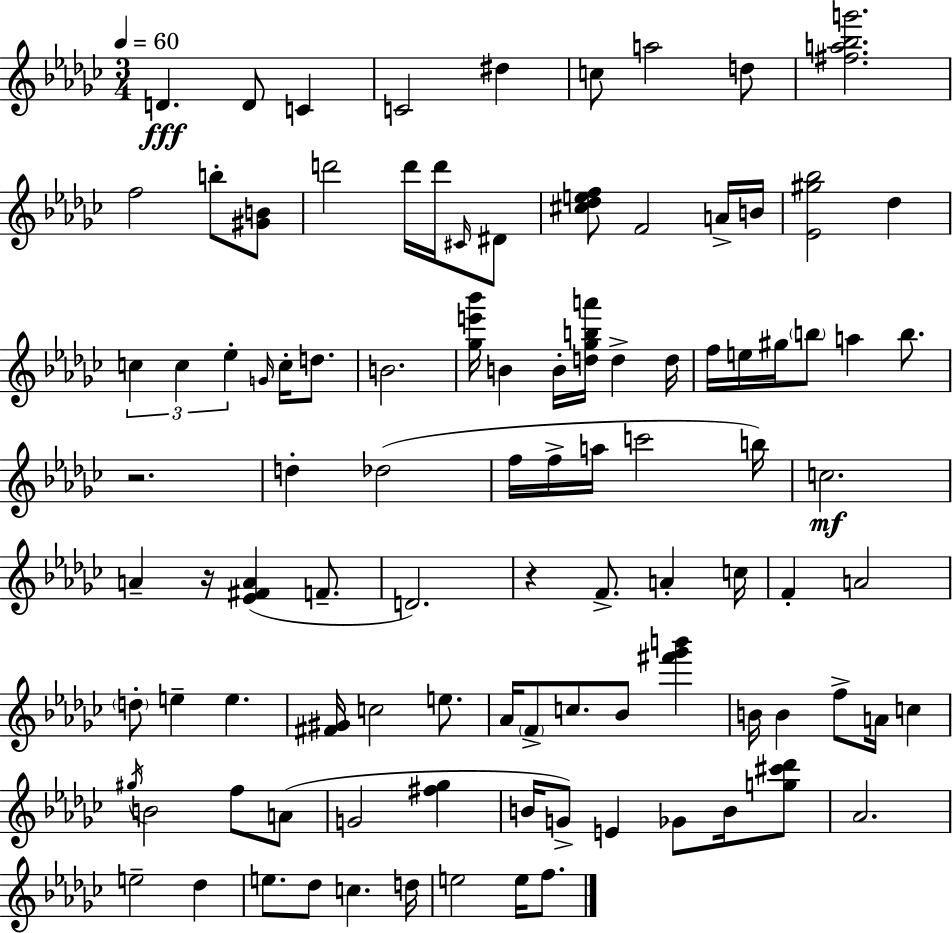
{
  \clef treble
  \numericTimeSignature
  \time 3/4
  \key ees \minor
  \tempo 4 = 60
  d'4.\fff d'8 c'4 | c'2 dis''4 | c''8 a''2 d''8 | <fis'' a'' bes'' g'''>2. | \break f''2 b''8-. <gis' b'>8 | d'''2 d'''16 d'''16 \grace { cis'16 } dis'8 | <cis'' des'' e'' f''>8 f'2 a'16-> b'16 | <ees' gis'' bes''>2 des''4 | \break \tuplet 3/2 { c''4 c''4 ees''4-. } \grace { g'16 } c''16-. d''8. | b'2. | <ges'' e''' bes'''>16 b'4 b'16-. <d'' ges'' b'' a'''>16 d''4-> d''16 | f''16 e''16 gis''16 \parenthesize b''8 a''4 b''8. | \break r2. | d''4-. des''2( | f''16 f''16-> a''16 c'''2 b''16) | c''2.\mf | \break a'4-- r16 <ees' fis' a'>4( f'8.-- | d'2.) | r4 f'8.-> a'4-. c''16 | f'4-. a'2 | \break \parenthesize d''8-. e''4-- e''4. | <fis' gis'>16 c''2 e''8. | aes'16 \parenthesize f'8-> c''8. bes'8 <fis''' ges''' b'''>4 | b'16 b'4 f''8-> a'16 c''4 | \break \acciaccatura { gis''16 } b'2 f''8 a'8( | g'2 <fis'' ges''>4 | b'16 g'8->) e'4 ges'8 b'16 <g'' cis''' des'''>8 | aes'2. | \break e''2-- des''4 | e''8. des''8 c''4. d''16 | e''2 e''16 f''8. | \bar "|."
}